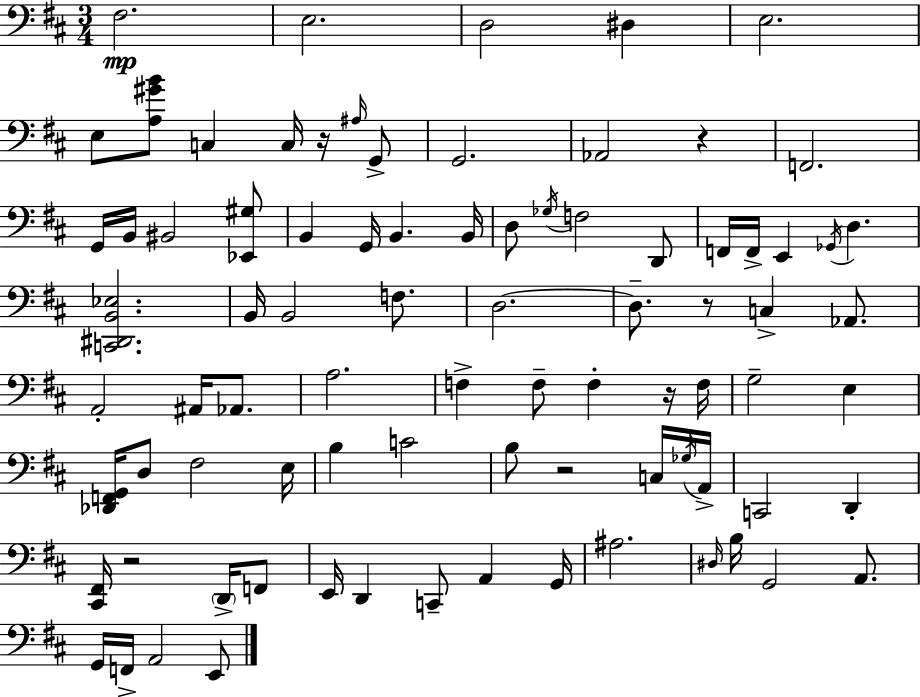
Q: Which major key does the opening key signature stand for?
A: D major